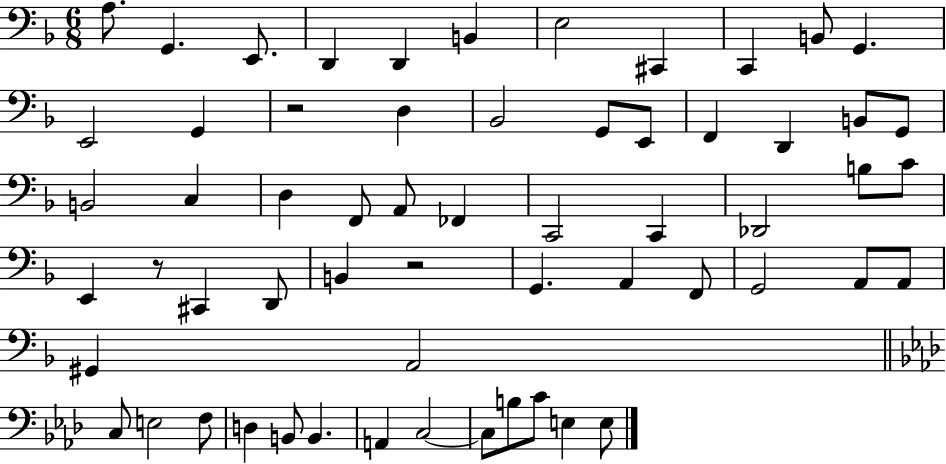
X:1
T:
M:6/8
L:1/8
K:F clef=bass
A,3/2 G,,3 E,,3/2 | D,,2 D,,2 =B,,2 | E,4 ^C,,2 | C,,2 =B,, G,,3 |
E,,4 G,,2 | z4 D,2 | B,,4 G,, E,, | F,,2 D,,2 =B,, G,, |
=B,,4 C,2 | D,2 F,, A,, _F,,2 | C,,4 C,,2 | _D,,4 =B, C |
E,,2 z ^C,,2 D,, | =B,,2 z4 | G,,3 A,,2 F,, | G,,4 A,, A,, |
^G,,2 A,,4 ||
K:Fm clef=bass
C, =E,4 F, | =D,2 =B,, =B,,3 | =A,,2 C,4- | C, =B, C =E,2 =E, |]